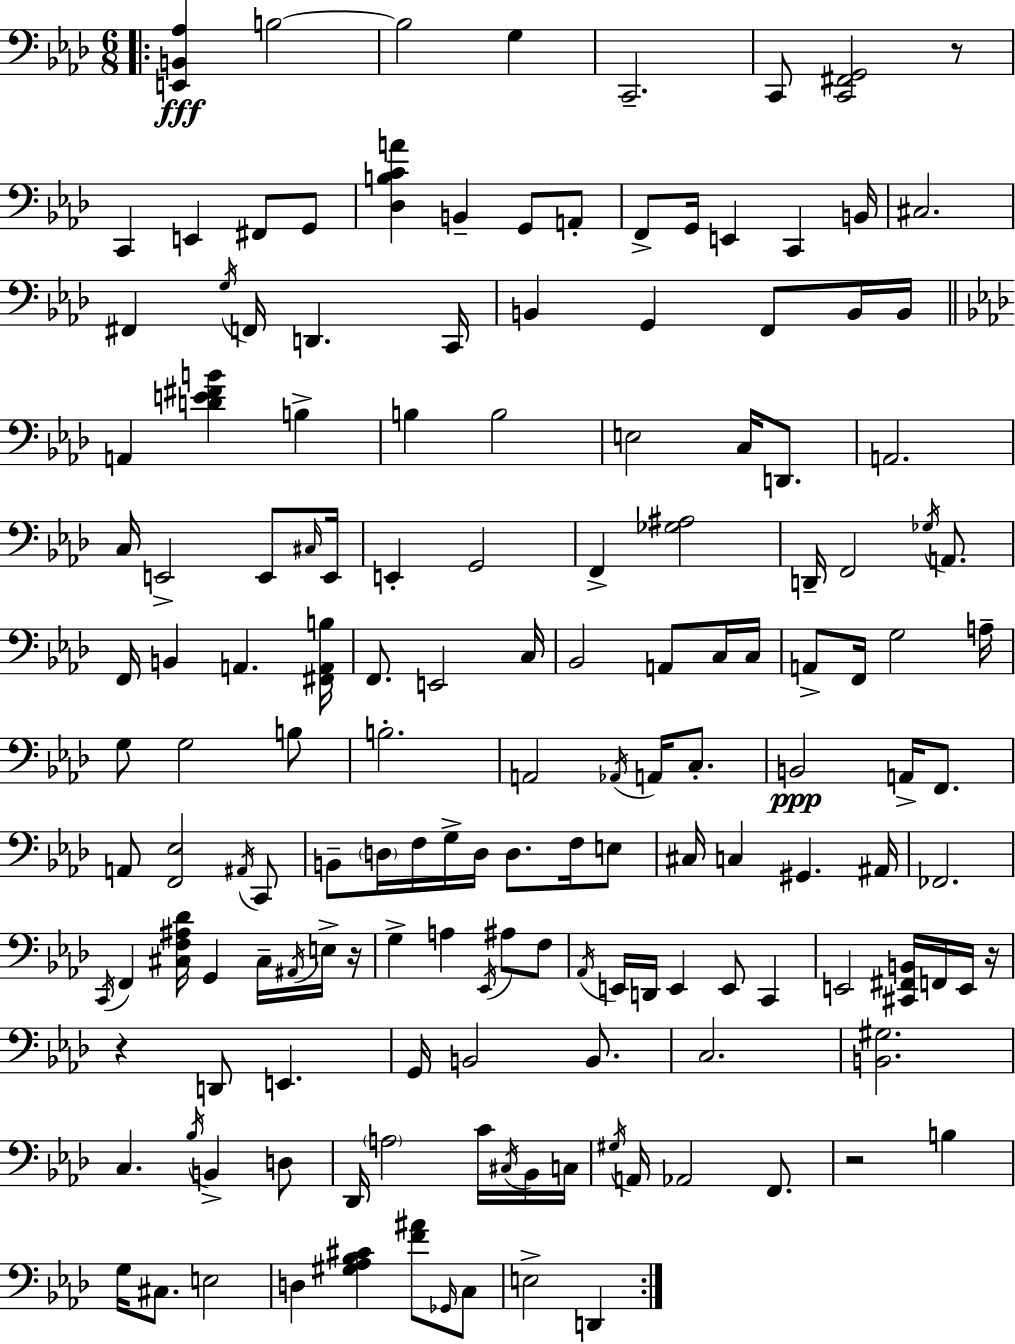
[E2,B2,Ab3]/q B3/h B3/h G3/q C2/h. C2/e [C2,F#2,G2]/h R/e C2/q E2/q F#2/e G2/e [Db3,B3,C4,A4]/q B2/q G2/e A2/e F2/e G2/s E2/q C2/q B2/s C#3/h. F#2/q {G3/s} F2/s D2/q. C2/s B2/q G2/q F2/e B2/s B2/s A2/q [D4,E4,F#4,B4]/q B3/q B3/q B3/h E3/h C3/s D2/e. A2/h. C3/s E2/h E2/e {C#3/s} E2/s E2/q G2/h F2/q [Gb3,A#3]/h D2/s F2/h {Gb3/s} A2/e. F2/s B2/q A2/q. [F#2,A2,B3]/s F2/e. E2/h C3/s Bb2/h A2/e C3/s C3/s A2/e F2/s G3/h A3/s G3/e G3/h B3/e B3/h. A2/h {Ab2/s} A2/s C3/e. B2/h A2/s F2/e. A2/e [F2,Eb3]/h {A#2/s} C2/e B2/e D3/s F3/s G3/s D3/s D3/e. F3/s E3/e C#3/s C3/q G#2/q. A#2/s Fb2/h. {C2/s} F2/q [C#3,F3,A#3,Db4]/s G2/q C#3/s {A#2/s} E3/s R/s G3/q A3/q {Eb2/s} A#3/e F3/e {Ab2/s} E2/s D2/s E2/q E2/e C2/q E2/h [C#2,F#2,B2]/s F2/s E2/s R/s R/q D2/e E2/q. G2/s B2/h B2/e. C3/h. [B2,G#3]/h. C3/q. {Bb3/s} B2/q D3/e Db2/s A3/h C4/s {C#3/s} Bb2/s C3/s {G#3/s} A2/s Ab2/h F2/e. R/h B3/q G3/s C#3/e. E3/h D3/q [G#3,Ab3,Bb3,C#4]/q [F4,A#4]/e {Gb2/s} C3/e E3/h D2/q